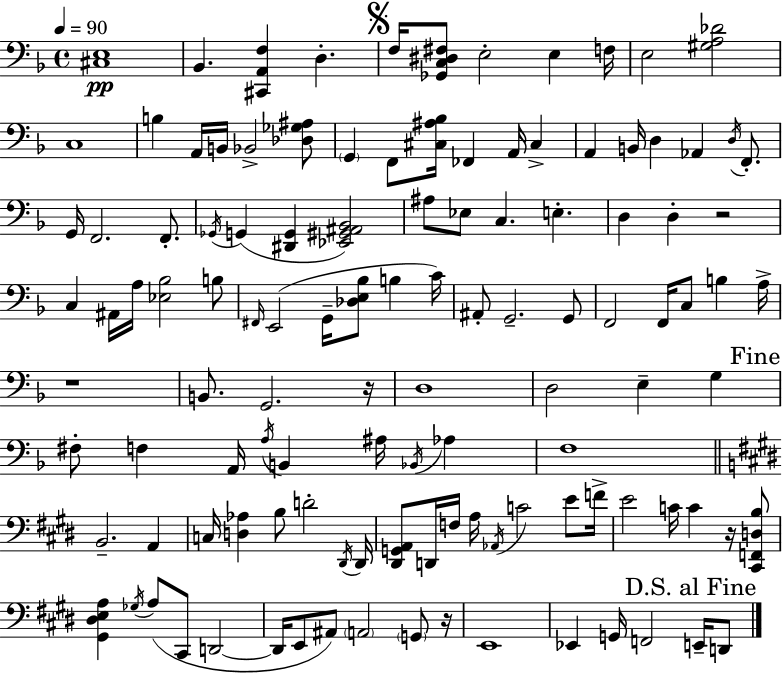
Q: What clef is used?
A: bass